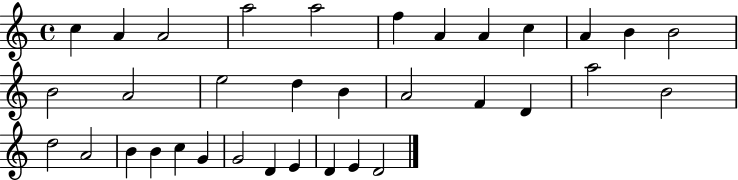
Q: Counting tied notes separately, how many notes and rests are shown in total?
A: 34